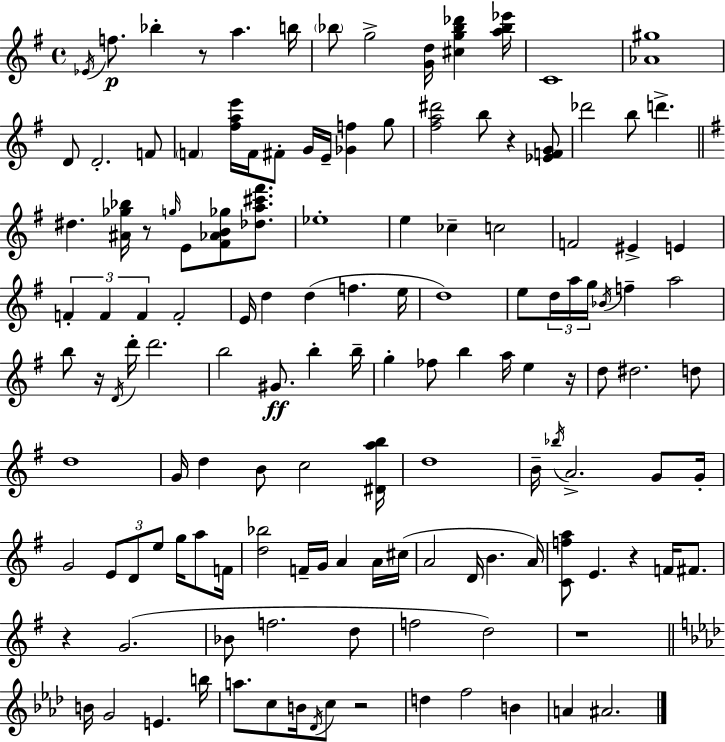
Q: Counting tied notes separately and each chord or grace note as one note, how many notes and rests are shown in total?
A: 137